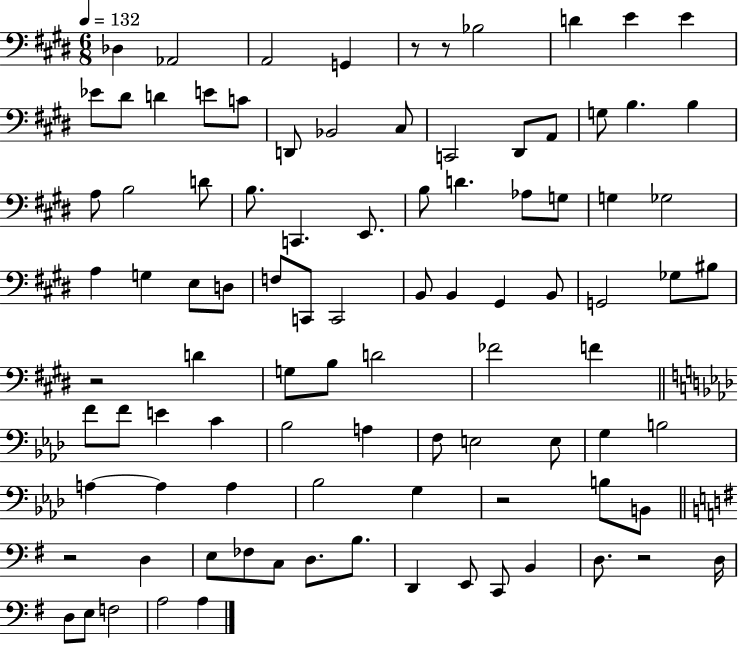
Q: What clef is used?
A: bass